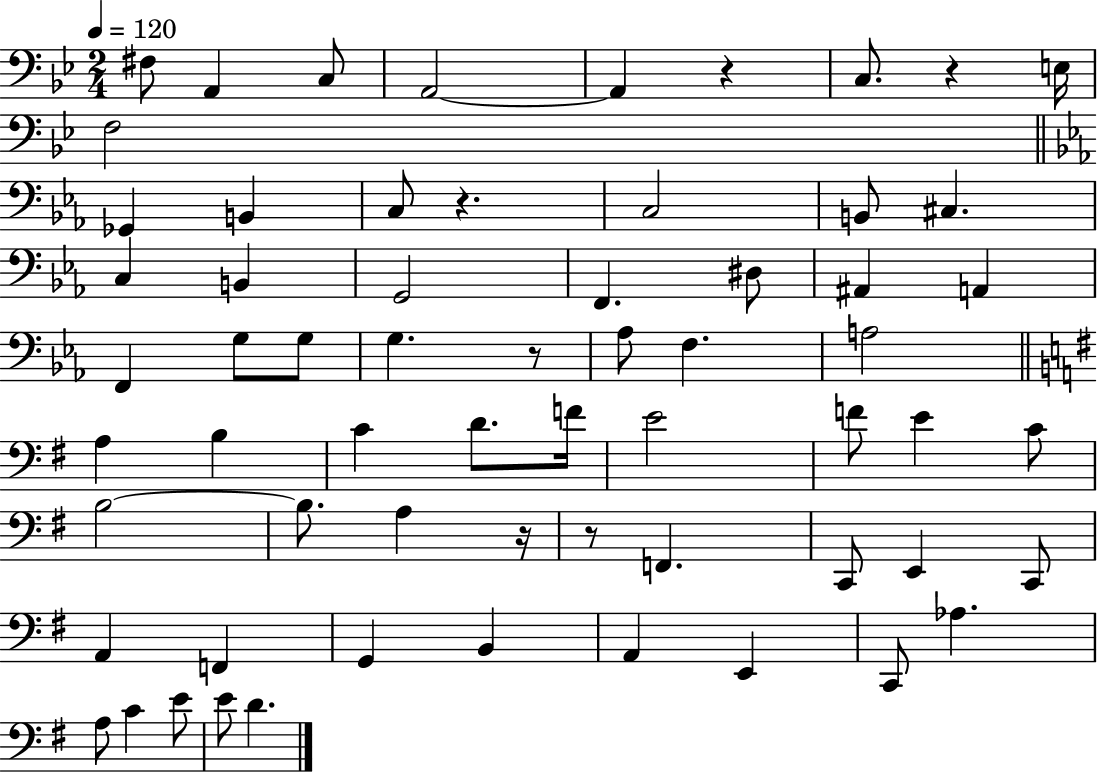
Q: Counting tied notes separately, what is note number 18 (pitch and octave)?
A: F2